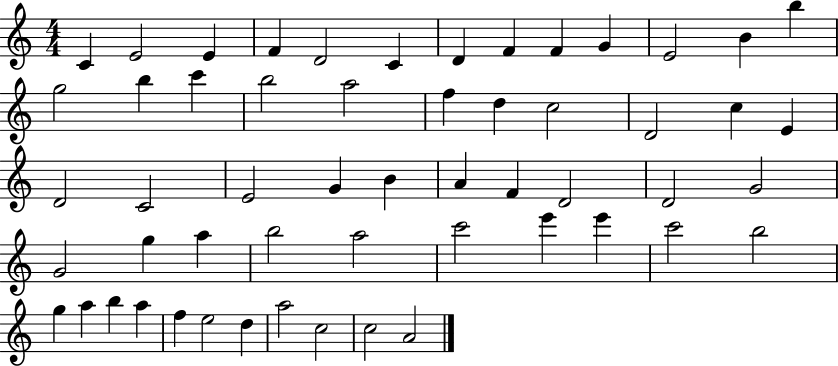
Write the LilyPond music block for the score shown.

{
  \clef treble
  \numericTimeSignature
  \time 4/4
  \key c \major
  c'4 e'2 e'4 | f'4 d'2 c'4 | d'4 f'4 f'4 g'4 | e'2 b'4 b''4 | \break g''2 b''4 c'''4 | b''2 a''2 | f''4 d''4 c''2 | d'2 c''4 e'4 | \break d'2 c'2 | e'2 g'4 b'4 | a'4 f'4 d'2 | d'2 g'2 | \break g'2 g''4 a''4 | b''2 a''2 | c'''2 e'''4 e'''4 | c'''2 b''2 | \break g''4 a''4 b''4 a''4 | f''4 e''2 d''4 | a''2 c''2 | c''2 a'2 | \break \bar "|."
}